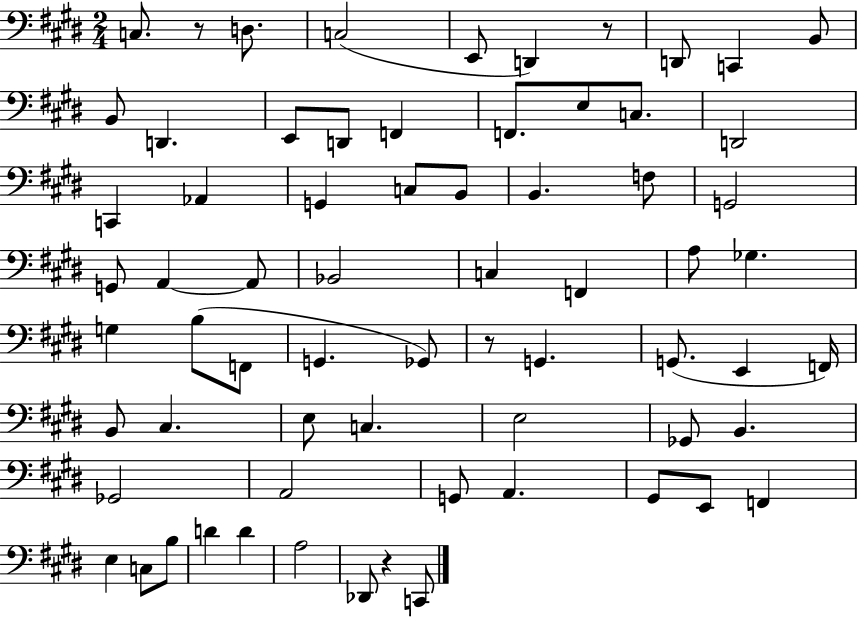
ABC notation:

X:1
T:
M:2/4
L:1/8
K:E clef=bass
=C,3/2 z =D,3/2 | (=C,4 | E,, =D,,2) z | =D,, =C,,2 B,, |
B,, =D,,3 | E,, =D,, =F,,2 | =F,,3/2 E, =C,3/2 | =D,,4 |
=C,,2 _A,,2 | =G,,2 =C, B,, | B,,3 =F, | =G,,4 |
=G,, A,,2- A,, | _B,,4 | =C,2 =F,,2 | A, _G,3 |
=G,2 (B, =F,, | =G,,3 _G,,) | z =G,,3 | (=G,,3/2 E,,2 =F,,/2) |
B,, C,3 | E, =C,3 | E,4 | _G,, B,,3 |
_G,,4 | A,,4 | =G,, A,,3 | G,, E,, =F,,2 |
E,2 =C, B, | =D2 =D2 | A,4 | _D,, z2 =C,, |]